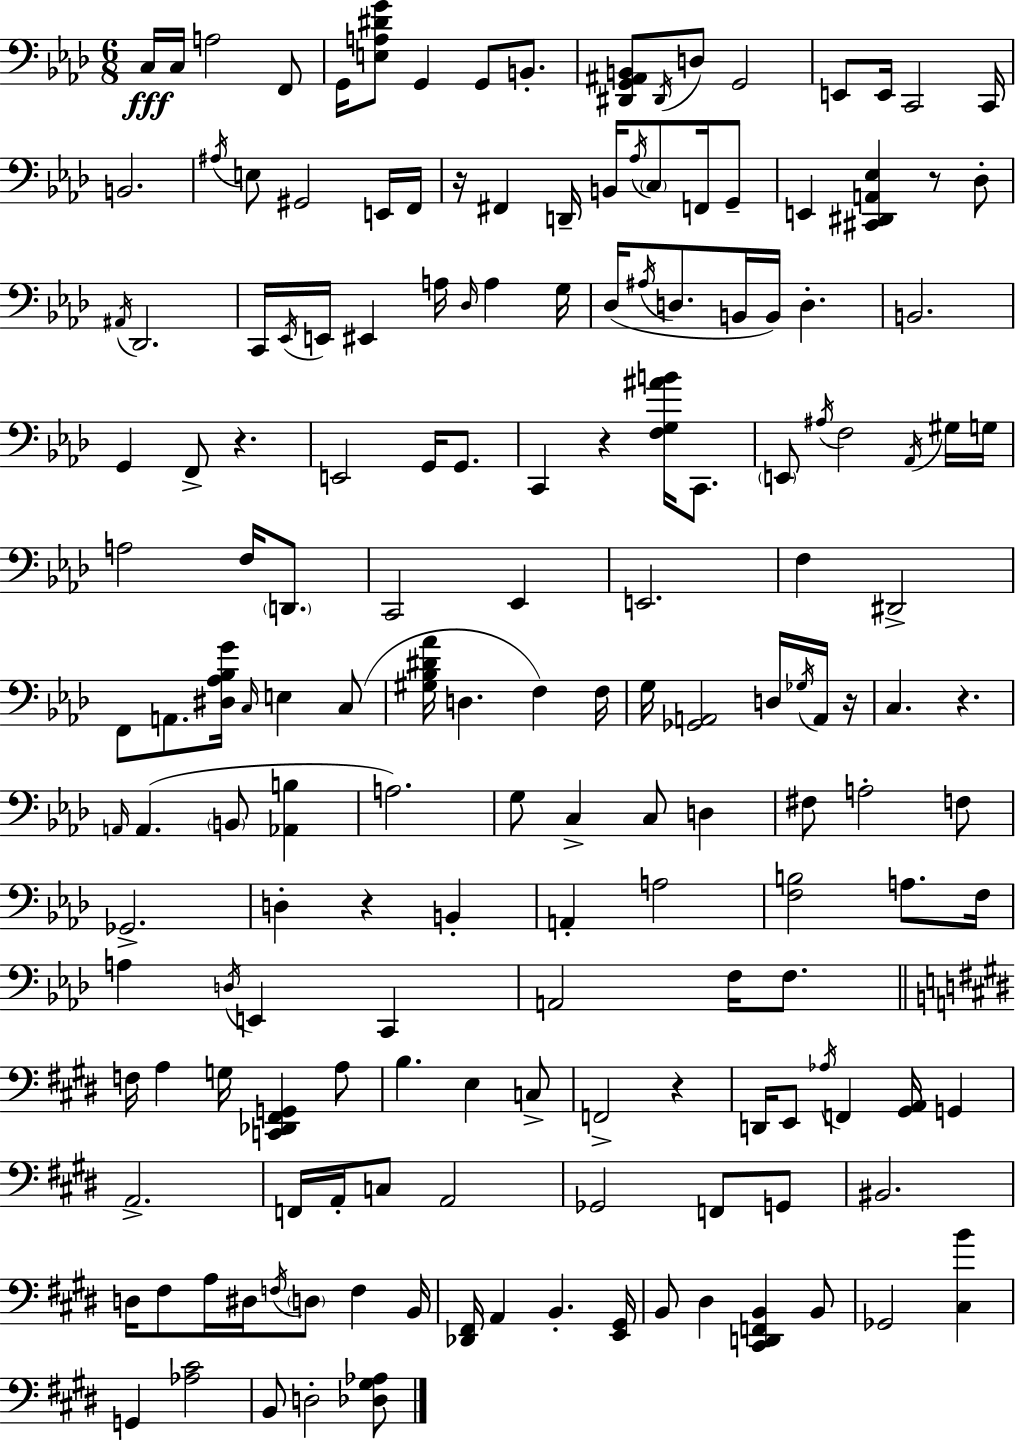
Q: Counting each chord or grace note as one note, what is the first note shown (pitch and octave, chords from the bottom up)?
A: C3